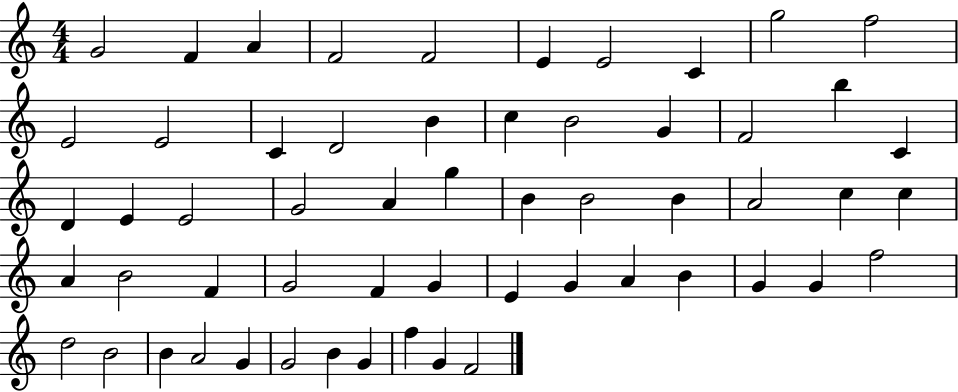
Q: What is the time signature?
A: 4/4